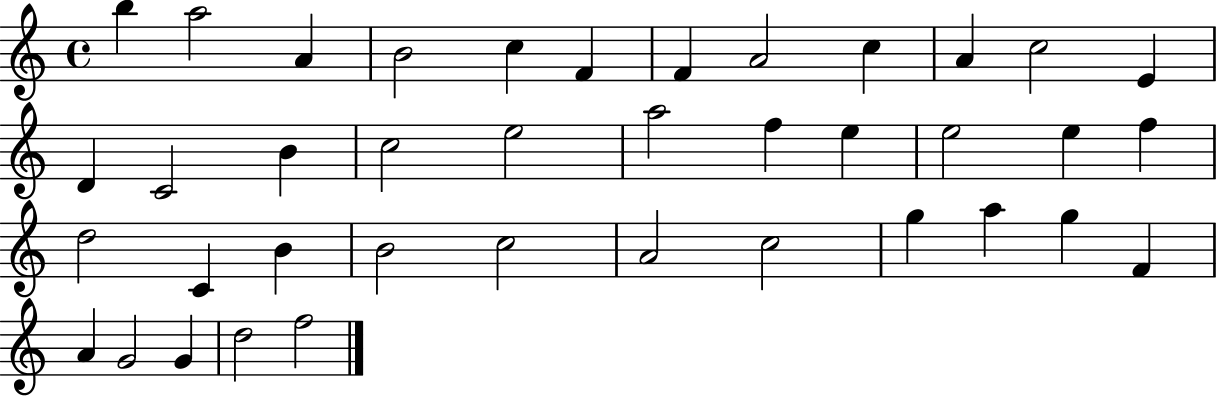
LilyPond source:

{
  \clef treble
  \time 4/4
  \defaultTimeSignature
  \key c \major
  b''4 a''2 a'4 | b'2 c''4 f'4 | f'4 a'2 c''4 | a'4 c''2 e'4 | \break d'4 c'2 b'4 | c''2 e''2 | a''2 f''4 e''4 | e''2 e''4 f''4 | \break d''2 c'4 b'4 | b'2 c''2 | a'2 c''2 | g''4 a''4 g''4 f'4 | \break a'4 g'2 g'4 | d''2 f''2 | \bar "|."
}